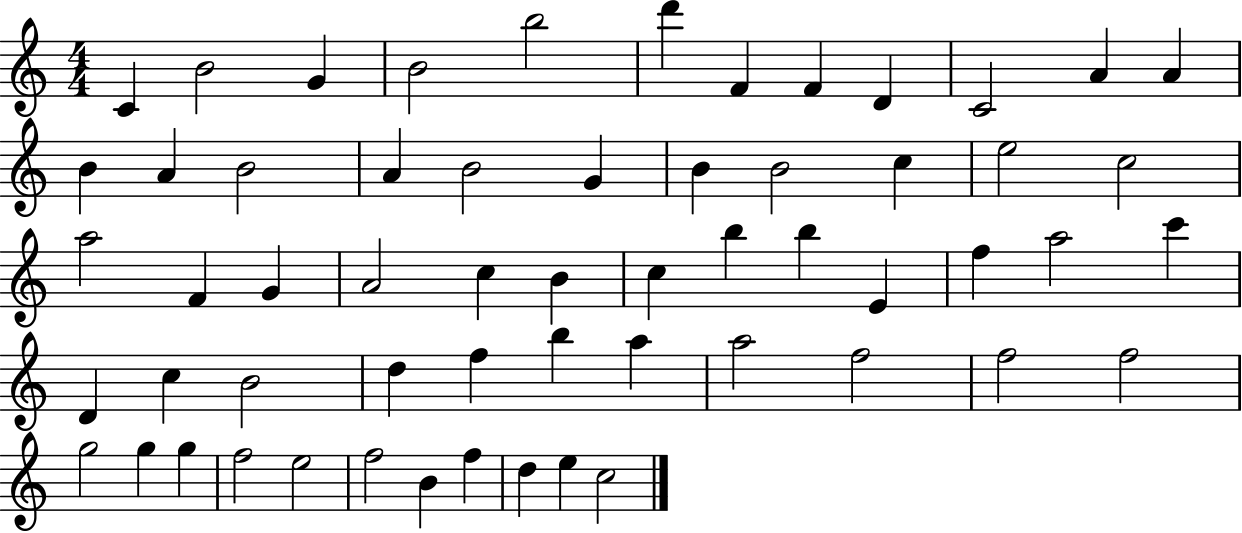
{
  \clef treble
  \numericTimeSignature
  \time 4/4
  \key c \major
  c'4 b'2 g'4 | b'2 b''2 | d'''4 f'4 f'4 d'4 | c'2 a'4 a'4 | \break b'4 a'4 b'2 | a'4 b'2 g'4 | b'4 b'2 c''4 | e''2 c''2 | \break a''2 f'4 g'4 | a'2 c''4 b'4 | c''4 b''4 b''4 e'4 | f''4 a''2 c'''4 | \break d'4 c''4 b'2 | d''4 f''4 b''4 a''4 | a''2 f''2 | f''2 f''2 | \break g''2 g''4 g''4 | f''2 e''2 | f''2 b'4 f''4 | d''4 e''4 c''2 | \break \bar "|."
}